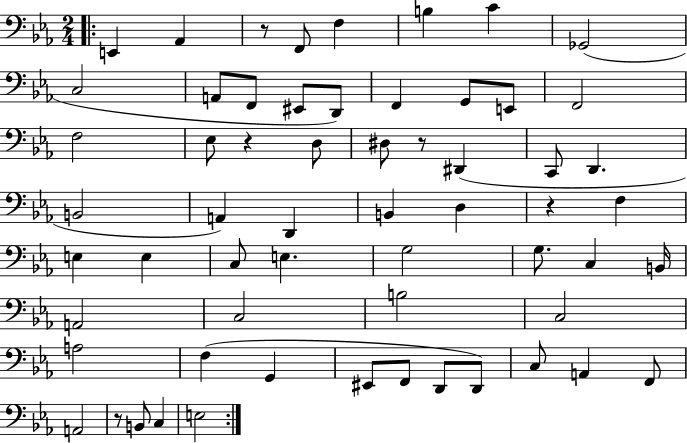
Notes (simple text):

E2/q Ab2/q R/e F2/e F3/q B3/q C4/q Gb2/h C3/h A2/e F2/e E#2/e D2/e F2/q G2/e E2/e F2/h F3/h Eb3/e R/q D3/e D#3/e R/e D#2/q C2/e D2/q. B2/h A2/q D2/q B2/q D3/q R/q F3/q E3/q E3/q C3/e E3/q. G3/h G3/e. C3/q B2/s A2/h C3/h B3/h C3/h A3/h F3/q G2/q E#2/e F2/e D2/e D2/e C3/e A2/q F2/e A2/h R/e B2/e C3/q E3/h